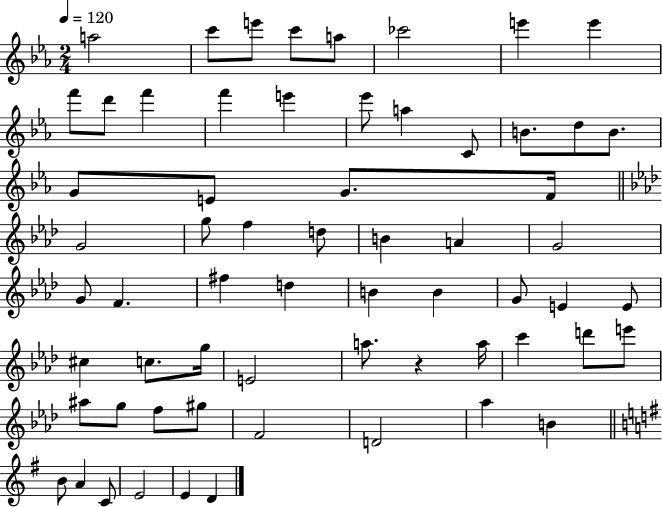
{
  \clef treble
  \numericTimeSignature
  \time 2/4
  \key ees \major
  \tempo 4 = 120
  a''2 | c'''8 e'''8 c'''8 a''8 | ces'''2 | e'''4 e'''4 | \break f'''8 d'''8 f'''4 | f'''4 e'''4 | ees'''8 a''4 c'8 | b'8. d''8 b'8. | \break g'8 e'8 g'8. f'16 | \bar "||" \break \key f \minor g'2 | g''8 f''4 d''8 | b'4 a'4 | g'2 | \break g'8 f'4. | fis''4 d''4 | b'4 b'4 | g'8 e'4 e'8 | \break cis''4 c''8. g''16 | e'2 | a''8. r4 a''16 | c'''4 d'''8 e'''8 | \break ais''8 g''8 f''8 gis''8 | f'2 | d'2 | aes''4 b'4 | \break \bar "||" \break \key g \major b'8 a'4 c'8 | e'2 | e'4 d'4 | \bar "|."
}